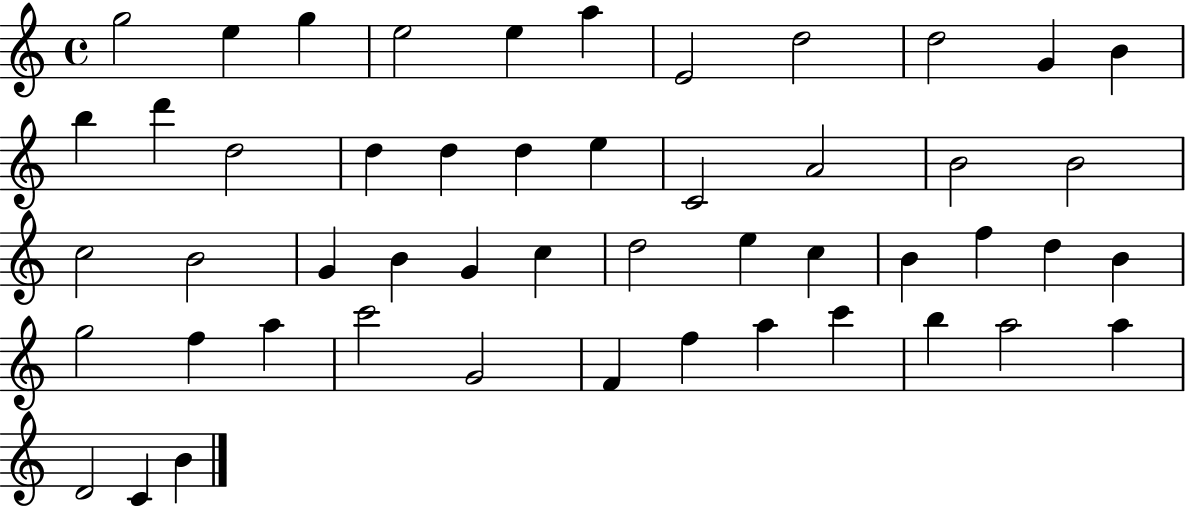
G5/h E5/q G5/q E5/h E5/q A5/q E4/h D5/h D5/h G4/q B4/q B5/q D6/q D5/h D5/q D5/q D5/q E5/q C4/h A4/h B4/h B4/h C5/h B4/h G4/q B4/q G4/q C5/q D5/h E5/q C5/q B4/q F5/q D5/q B4/q G5/h F5/q A5/q C6/h G4/h F4/q F5/q A5/q C6/q B5/q A5/h A5/q D4/h C4/q B4/q